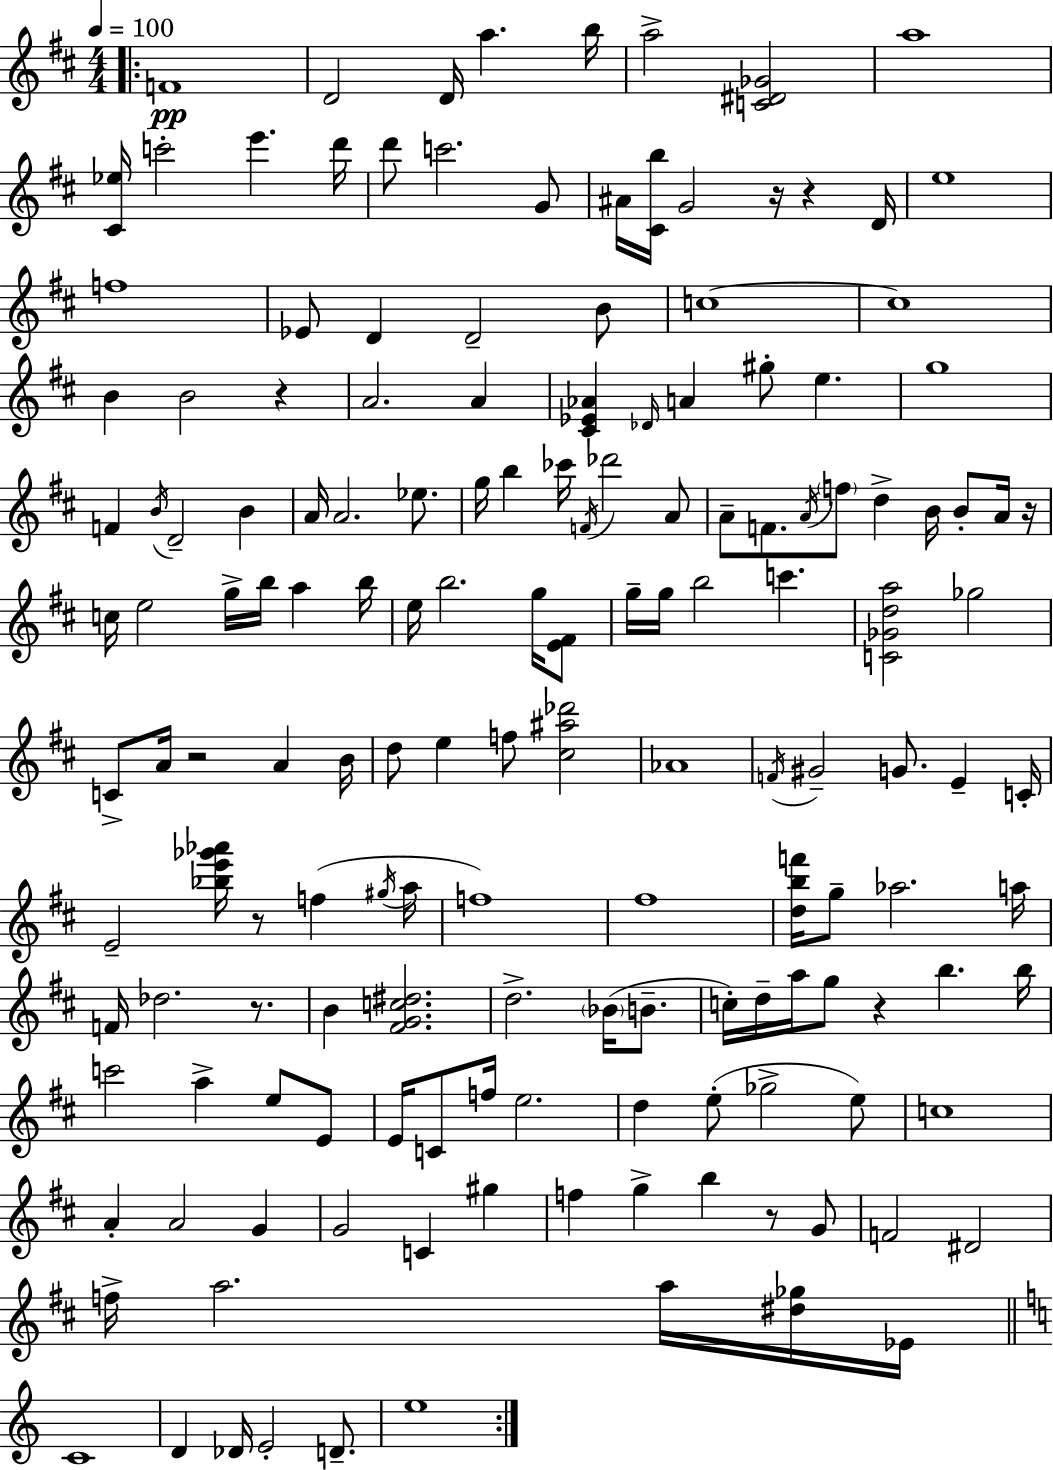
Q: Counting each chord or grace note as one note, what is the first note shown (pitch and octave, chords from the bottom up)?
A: F4